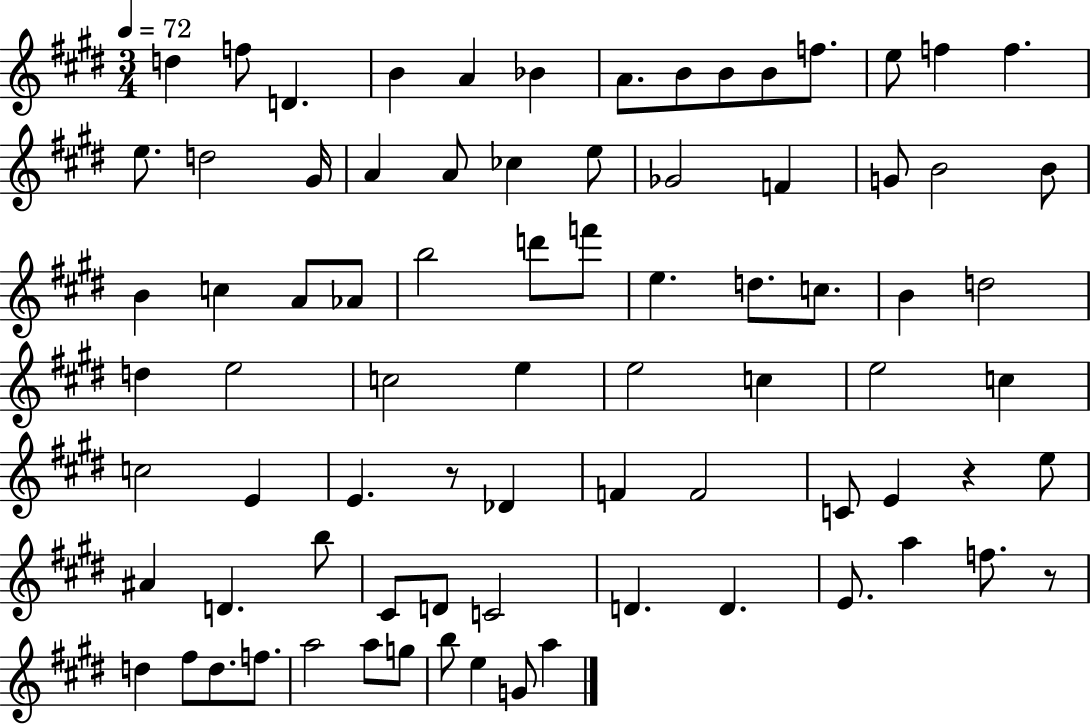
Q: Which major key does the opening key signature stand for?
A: E major